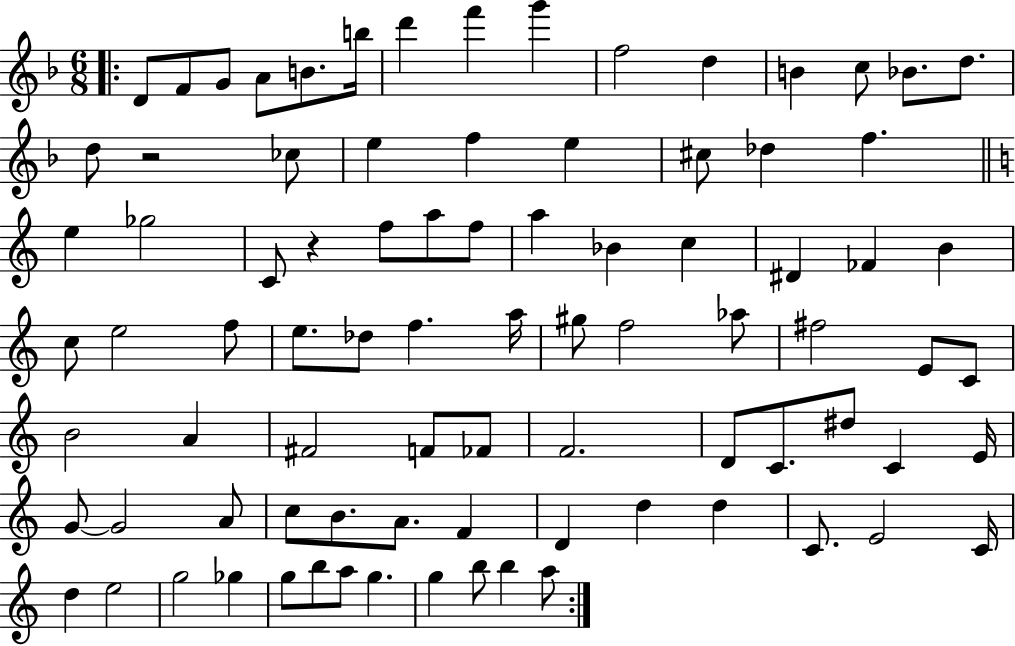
D4/e F4/e G4/e A4/e B4/e. B5/s D6/q F6/q G6/q F5/h D5/q B4/q C5/e Bb4/e. D5/e. D5/e R/h Cb5/e E5/q F5/q E5/q C#5/e Db5/q F5/q. E5/q Gb5/h C4/e R/q F5/e A5/e F5/e A5/q Bb4/q C5/q D#4/q Fb4/q B4/q C5/e E5/h F5/e E5/e. Db5/e F5/q. A5/s G#5/e F5/h Ab5/e F#5/h E4/e C4/e B4/h A4/q F#4/h F4/e Fb4/e F4/h. D4/e C4/e. D#5/e C4/q E4/s G4/e G4/h A4/e C5/e B4/e. A4/e. F4/q D4/q D5/q D5/q C4/e. E4/h C4/s D5/q E5/h G5/h Gb5/q G5/e B5/e A5/e G5/q. G5/q B5/e B5/q A5/e